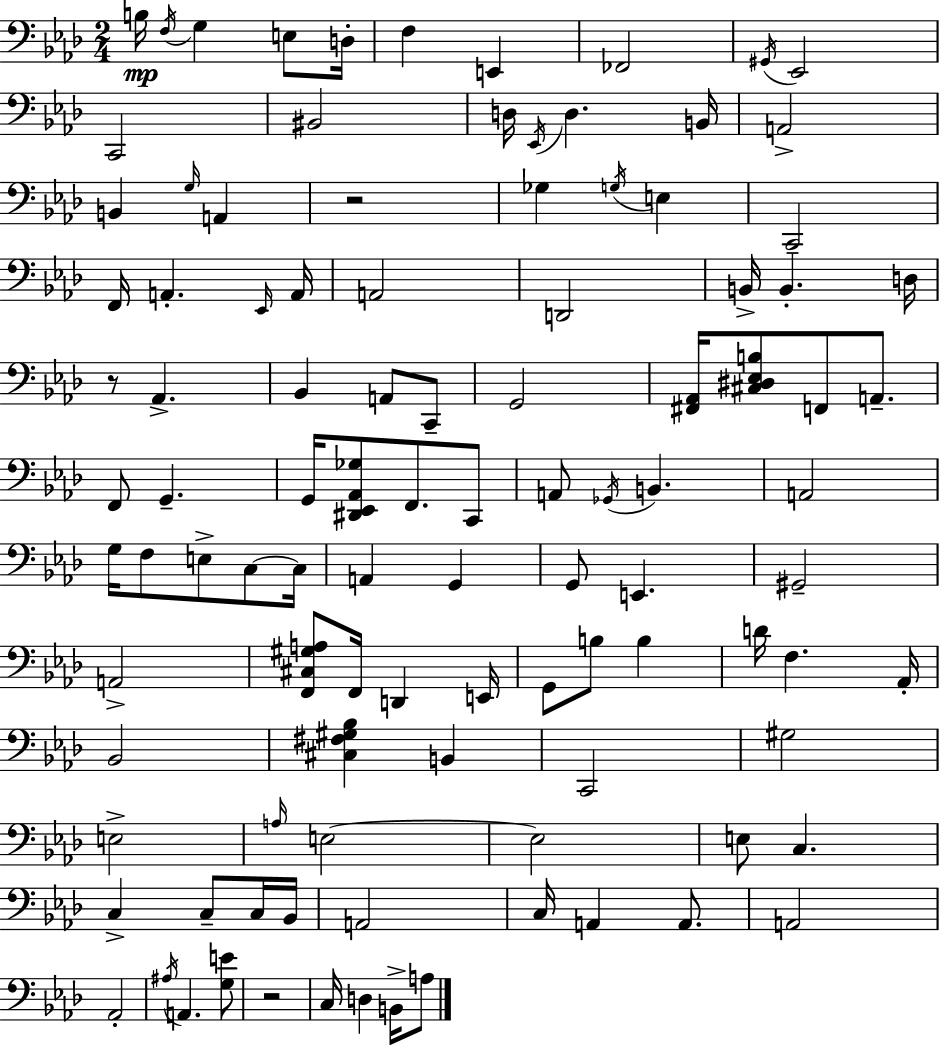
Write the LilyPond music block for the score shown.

{
  \clef bass
  \numericTimeSignature
  \time 2/4
  \key f \minor
  b16\mp \acciaccatura { f16 } g4 e8 d16-. | f4 e,4 | fes,2 | \acciaccatura { gis,16 } ees,2 | \break c,2 | bis,2 | d16 \acciaccatura { ees,16 } d4. b,16 | a,2-> | \break b,4 \grace { g16 } a,4 | r2 | ges4 \acciaccatura { g16 } e4 | c,2-- | \break f,16 a,4.-. \grace { ees,16 } a,16 | a,2 | d,2 | b,16-> b,4.-. d16 | \break r8 aes,4.-> | bes,4 a,8 c,8-- | g,2 | <fis, aes,>16 <cis dis ees b>8 f,8 a,8.-- | \break f,8 g,4.-- | g,16 <dis, ees, aes, ges>8 f,8. c,8 | a,8 \acciaccatura { ges,16 } b,4. | a,2 | \break g16 f8 e8-> c8~ c16 | a,4 g,4 | g,8 e,4. | gis,2-- | \break a,2-> | <f, cis gis a>8 f,16 d,4 e,16 | g,8 b8 b4 | d'16 f4. aes,16-. | \break bes,2 | <cis fis gis bes>4 b,4 | c,2 | gis2 | \break e2-> | \grace { a16 } e2~ | e2 | e8 c4. | \break c4-> c8-- c16 bes,16 | a,2 | c16 a,4 a,8. | a,2 | \break aes,2-. | \acciaccatura { ais16 } a,4. <g e'>8 | r2 | c16 d4 b,16-> a8 | \break \bar "|."
}